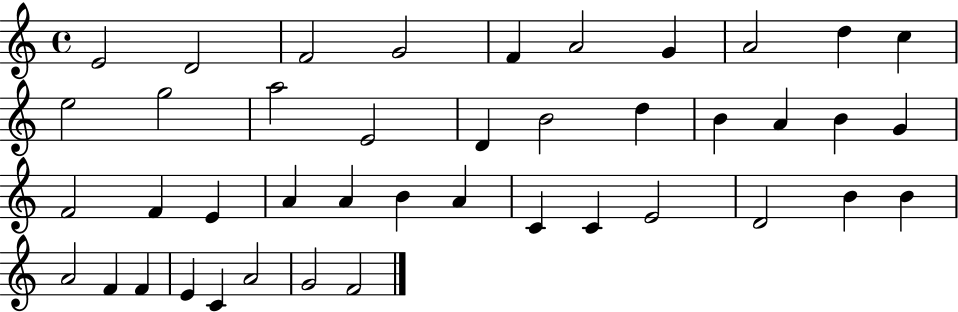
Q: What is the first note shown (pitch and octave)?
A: E4